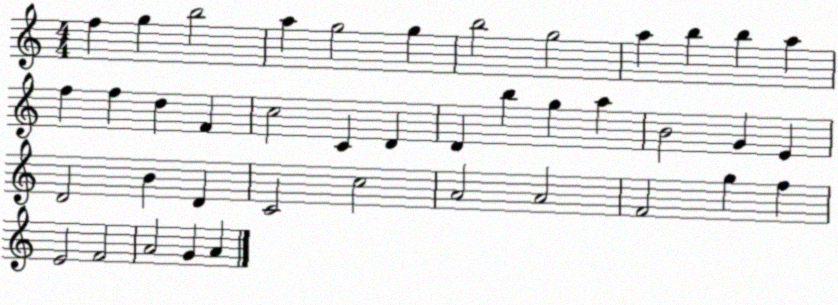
X:1
T:
M:4/4
L:1/8
K:C
f2 g2 b4 | a2 g4 g2 | b4 g4 | a2 b2 b2 a2 |
f2 f2 d2 F2 | c4 C2 D2 | D2 b2 g2 a2 | B4 G2 E2 |
D4 B2 D2 | C4 c4 | A4 A4 | F4 g2 f2 |
E4 F4 | A4 G2 A2 |]